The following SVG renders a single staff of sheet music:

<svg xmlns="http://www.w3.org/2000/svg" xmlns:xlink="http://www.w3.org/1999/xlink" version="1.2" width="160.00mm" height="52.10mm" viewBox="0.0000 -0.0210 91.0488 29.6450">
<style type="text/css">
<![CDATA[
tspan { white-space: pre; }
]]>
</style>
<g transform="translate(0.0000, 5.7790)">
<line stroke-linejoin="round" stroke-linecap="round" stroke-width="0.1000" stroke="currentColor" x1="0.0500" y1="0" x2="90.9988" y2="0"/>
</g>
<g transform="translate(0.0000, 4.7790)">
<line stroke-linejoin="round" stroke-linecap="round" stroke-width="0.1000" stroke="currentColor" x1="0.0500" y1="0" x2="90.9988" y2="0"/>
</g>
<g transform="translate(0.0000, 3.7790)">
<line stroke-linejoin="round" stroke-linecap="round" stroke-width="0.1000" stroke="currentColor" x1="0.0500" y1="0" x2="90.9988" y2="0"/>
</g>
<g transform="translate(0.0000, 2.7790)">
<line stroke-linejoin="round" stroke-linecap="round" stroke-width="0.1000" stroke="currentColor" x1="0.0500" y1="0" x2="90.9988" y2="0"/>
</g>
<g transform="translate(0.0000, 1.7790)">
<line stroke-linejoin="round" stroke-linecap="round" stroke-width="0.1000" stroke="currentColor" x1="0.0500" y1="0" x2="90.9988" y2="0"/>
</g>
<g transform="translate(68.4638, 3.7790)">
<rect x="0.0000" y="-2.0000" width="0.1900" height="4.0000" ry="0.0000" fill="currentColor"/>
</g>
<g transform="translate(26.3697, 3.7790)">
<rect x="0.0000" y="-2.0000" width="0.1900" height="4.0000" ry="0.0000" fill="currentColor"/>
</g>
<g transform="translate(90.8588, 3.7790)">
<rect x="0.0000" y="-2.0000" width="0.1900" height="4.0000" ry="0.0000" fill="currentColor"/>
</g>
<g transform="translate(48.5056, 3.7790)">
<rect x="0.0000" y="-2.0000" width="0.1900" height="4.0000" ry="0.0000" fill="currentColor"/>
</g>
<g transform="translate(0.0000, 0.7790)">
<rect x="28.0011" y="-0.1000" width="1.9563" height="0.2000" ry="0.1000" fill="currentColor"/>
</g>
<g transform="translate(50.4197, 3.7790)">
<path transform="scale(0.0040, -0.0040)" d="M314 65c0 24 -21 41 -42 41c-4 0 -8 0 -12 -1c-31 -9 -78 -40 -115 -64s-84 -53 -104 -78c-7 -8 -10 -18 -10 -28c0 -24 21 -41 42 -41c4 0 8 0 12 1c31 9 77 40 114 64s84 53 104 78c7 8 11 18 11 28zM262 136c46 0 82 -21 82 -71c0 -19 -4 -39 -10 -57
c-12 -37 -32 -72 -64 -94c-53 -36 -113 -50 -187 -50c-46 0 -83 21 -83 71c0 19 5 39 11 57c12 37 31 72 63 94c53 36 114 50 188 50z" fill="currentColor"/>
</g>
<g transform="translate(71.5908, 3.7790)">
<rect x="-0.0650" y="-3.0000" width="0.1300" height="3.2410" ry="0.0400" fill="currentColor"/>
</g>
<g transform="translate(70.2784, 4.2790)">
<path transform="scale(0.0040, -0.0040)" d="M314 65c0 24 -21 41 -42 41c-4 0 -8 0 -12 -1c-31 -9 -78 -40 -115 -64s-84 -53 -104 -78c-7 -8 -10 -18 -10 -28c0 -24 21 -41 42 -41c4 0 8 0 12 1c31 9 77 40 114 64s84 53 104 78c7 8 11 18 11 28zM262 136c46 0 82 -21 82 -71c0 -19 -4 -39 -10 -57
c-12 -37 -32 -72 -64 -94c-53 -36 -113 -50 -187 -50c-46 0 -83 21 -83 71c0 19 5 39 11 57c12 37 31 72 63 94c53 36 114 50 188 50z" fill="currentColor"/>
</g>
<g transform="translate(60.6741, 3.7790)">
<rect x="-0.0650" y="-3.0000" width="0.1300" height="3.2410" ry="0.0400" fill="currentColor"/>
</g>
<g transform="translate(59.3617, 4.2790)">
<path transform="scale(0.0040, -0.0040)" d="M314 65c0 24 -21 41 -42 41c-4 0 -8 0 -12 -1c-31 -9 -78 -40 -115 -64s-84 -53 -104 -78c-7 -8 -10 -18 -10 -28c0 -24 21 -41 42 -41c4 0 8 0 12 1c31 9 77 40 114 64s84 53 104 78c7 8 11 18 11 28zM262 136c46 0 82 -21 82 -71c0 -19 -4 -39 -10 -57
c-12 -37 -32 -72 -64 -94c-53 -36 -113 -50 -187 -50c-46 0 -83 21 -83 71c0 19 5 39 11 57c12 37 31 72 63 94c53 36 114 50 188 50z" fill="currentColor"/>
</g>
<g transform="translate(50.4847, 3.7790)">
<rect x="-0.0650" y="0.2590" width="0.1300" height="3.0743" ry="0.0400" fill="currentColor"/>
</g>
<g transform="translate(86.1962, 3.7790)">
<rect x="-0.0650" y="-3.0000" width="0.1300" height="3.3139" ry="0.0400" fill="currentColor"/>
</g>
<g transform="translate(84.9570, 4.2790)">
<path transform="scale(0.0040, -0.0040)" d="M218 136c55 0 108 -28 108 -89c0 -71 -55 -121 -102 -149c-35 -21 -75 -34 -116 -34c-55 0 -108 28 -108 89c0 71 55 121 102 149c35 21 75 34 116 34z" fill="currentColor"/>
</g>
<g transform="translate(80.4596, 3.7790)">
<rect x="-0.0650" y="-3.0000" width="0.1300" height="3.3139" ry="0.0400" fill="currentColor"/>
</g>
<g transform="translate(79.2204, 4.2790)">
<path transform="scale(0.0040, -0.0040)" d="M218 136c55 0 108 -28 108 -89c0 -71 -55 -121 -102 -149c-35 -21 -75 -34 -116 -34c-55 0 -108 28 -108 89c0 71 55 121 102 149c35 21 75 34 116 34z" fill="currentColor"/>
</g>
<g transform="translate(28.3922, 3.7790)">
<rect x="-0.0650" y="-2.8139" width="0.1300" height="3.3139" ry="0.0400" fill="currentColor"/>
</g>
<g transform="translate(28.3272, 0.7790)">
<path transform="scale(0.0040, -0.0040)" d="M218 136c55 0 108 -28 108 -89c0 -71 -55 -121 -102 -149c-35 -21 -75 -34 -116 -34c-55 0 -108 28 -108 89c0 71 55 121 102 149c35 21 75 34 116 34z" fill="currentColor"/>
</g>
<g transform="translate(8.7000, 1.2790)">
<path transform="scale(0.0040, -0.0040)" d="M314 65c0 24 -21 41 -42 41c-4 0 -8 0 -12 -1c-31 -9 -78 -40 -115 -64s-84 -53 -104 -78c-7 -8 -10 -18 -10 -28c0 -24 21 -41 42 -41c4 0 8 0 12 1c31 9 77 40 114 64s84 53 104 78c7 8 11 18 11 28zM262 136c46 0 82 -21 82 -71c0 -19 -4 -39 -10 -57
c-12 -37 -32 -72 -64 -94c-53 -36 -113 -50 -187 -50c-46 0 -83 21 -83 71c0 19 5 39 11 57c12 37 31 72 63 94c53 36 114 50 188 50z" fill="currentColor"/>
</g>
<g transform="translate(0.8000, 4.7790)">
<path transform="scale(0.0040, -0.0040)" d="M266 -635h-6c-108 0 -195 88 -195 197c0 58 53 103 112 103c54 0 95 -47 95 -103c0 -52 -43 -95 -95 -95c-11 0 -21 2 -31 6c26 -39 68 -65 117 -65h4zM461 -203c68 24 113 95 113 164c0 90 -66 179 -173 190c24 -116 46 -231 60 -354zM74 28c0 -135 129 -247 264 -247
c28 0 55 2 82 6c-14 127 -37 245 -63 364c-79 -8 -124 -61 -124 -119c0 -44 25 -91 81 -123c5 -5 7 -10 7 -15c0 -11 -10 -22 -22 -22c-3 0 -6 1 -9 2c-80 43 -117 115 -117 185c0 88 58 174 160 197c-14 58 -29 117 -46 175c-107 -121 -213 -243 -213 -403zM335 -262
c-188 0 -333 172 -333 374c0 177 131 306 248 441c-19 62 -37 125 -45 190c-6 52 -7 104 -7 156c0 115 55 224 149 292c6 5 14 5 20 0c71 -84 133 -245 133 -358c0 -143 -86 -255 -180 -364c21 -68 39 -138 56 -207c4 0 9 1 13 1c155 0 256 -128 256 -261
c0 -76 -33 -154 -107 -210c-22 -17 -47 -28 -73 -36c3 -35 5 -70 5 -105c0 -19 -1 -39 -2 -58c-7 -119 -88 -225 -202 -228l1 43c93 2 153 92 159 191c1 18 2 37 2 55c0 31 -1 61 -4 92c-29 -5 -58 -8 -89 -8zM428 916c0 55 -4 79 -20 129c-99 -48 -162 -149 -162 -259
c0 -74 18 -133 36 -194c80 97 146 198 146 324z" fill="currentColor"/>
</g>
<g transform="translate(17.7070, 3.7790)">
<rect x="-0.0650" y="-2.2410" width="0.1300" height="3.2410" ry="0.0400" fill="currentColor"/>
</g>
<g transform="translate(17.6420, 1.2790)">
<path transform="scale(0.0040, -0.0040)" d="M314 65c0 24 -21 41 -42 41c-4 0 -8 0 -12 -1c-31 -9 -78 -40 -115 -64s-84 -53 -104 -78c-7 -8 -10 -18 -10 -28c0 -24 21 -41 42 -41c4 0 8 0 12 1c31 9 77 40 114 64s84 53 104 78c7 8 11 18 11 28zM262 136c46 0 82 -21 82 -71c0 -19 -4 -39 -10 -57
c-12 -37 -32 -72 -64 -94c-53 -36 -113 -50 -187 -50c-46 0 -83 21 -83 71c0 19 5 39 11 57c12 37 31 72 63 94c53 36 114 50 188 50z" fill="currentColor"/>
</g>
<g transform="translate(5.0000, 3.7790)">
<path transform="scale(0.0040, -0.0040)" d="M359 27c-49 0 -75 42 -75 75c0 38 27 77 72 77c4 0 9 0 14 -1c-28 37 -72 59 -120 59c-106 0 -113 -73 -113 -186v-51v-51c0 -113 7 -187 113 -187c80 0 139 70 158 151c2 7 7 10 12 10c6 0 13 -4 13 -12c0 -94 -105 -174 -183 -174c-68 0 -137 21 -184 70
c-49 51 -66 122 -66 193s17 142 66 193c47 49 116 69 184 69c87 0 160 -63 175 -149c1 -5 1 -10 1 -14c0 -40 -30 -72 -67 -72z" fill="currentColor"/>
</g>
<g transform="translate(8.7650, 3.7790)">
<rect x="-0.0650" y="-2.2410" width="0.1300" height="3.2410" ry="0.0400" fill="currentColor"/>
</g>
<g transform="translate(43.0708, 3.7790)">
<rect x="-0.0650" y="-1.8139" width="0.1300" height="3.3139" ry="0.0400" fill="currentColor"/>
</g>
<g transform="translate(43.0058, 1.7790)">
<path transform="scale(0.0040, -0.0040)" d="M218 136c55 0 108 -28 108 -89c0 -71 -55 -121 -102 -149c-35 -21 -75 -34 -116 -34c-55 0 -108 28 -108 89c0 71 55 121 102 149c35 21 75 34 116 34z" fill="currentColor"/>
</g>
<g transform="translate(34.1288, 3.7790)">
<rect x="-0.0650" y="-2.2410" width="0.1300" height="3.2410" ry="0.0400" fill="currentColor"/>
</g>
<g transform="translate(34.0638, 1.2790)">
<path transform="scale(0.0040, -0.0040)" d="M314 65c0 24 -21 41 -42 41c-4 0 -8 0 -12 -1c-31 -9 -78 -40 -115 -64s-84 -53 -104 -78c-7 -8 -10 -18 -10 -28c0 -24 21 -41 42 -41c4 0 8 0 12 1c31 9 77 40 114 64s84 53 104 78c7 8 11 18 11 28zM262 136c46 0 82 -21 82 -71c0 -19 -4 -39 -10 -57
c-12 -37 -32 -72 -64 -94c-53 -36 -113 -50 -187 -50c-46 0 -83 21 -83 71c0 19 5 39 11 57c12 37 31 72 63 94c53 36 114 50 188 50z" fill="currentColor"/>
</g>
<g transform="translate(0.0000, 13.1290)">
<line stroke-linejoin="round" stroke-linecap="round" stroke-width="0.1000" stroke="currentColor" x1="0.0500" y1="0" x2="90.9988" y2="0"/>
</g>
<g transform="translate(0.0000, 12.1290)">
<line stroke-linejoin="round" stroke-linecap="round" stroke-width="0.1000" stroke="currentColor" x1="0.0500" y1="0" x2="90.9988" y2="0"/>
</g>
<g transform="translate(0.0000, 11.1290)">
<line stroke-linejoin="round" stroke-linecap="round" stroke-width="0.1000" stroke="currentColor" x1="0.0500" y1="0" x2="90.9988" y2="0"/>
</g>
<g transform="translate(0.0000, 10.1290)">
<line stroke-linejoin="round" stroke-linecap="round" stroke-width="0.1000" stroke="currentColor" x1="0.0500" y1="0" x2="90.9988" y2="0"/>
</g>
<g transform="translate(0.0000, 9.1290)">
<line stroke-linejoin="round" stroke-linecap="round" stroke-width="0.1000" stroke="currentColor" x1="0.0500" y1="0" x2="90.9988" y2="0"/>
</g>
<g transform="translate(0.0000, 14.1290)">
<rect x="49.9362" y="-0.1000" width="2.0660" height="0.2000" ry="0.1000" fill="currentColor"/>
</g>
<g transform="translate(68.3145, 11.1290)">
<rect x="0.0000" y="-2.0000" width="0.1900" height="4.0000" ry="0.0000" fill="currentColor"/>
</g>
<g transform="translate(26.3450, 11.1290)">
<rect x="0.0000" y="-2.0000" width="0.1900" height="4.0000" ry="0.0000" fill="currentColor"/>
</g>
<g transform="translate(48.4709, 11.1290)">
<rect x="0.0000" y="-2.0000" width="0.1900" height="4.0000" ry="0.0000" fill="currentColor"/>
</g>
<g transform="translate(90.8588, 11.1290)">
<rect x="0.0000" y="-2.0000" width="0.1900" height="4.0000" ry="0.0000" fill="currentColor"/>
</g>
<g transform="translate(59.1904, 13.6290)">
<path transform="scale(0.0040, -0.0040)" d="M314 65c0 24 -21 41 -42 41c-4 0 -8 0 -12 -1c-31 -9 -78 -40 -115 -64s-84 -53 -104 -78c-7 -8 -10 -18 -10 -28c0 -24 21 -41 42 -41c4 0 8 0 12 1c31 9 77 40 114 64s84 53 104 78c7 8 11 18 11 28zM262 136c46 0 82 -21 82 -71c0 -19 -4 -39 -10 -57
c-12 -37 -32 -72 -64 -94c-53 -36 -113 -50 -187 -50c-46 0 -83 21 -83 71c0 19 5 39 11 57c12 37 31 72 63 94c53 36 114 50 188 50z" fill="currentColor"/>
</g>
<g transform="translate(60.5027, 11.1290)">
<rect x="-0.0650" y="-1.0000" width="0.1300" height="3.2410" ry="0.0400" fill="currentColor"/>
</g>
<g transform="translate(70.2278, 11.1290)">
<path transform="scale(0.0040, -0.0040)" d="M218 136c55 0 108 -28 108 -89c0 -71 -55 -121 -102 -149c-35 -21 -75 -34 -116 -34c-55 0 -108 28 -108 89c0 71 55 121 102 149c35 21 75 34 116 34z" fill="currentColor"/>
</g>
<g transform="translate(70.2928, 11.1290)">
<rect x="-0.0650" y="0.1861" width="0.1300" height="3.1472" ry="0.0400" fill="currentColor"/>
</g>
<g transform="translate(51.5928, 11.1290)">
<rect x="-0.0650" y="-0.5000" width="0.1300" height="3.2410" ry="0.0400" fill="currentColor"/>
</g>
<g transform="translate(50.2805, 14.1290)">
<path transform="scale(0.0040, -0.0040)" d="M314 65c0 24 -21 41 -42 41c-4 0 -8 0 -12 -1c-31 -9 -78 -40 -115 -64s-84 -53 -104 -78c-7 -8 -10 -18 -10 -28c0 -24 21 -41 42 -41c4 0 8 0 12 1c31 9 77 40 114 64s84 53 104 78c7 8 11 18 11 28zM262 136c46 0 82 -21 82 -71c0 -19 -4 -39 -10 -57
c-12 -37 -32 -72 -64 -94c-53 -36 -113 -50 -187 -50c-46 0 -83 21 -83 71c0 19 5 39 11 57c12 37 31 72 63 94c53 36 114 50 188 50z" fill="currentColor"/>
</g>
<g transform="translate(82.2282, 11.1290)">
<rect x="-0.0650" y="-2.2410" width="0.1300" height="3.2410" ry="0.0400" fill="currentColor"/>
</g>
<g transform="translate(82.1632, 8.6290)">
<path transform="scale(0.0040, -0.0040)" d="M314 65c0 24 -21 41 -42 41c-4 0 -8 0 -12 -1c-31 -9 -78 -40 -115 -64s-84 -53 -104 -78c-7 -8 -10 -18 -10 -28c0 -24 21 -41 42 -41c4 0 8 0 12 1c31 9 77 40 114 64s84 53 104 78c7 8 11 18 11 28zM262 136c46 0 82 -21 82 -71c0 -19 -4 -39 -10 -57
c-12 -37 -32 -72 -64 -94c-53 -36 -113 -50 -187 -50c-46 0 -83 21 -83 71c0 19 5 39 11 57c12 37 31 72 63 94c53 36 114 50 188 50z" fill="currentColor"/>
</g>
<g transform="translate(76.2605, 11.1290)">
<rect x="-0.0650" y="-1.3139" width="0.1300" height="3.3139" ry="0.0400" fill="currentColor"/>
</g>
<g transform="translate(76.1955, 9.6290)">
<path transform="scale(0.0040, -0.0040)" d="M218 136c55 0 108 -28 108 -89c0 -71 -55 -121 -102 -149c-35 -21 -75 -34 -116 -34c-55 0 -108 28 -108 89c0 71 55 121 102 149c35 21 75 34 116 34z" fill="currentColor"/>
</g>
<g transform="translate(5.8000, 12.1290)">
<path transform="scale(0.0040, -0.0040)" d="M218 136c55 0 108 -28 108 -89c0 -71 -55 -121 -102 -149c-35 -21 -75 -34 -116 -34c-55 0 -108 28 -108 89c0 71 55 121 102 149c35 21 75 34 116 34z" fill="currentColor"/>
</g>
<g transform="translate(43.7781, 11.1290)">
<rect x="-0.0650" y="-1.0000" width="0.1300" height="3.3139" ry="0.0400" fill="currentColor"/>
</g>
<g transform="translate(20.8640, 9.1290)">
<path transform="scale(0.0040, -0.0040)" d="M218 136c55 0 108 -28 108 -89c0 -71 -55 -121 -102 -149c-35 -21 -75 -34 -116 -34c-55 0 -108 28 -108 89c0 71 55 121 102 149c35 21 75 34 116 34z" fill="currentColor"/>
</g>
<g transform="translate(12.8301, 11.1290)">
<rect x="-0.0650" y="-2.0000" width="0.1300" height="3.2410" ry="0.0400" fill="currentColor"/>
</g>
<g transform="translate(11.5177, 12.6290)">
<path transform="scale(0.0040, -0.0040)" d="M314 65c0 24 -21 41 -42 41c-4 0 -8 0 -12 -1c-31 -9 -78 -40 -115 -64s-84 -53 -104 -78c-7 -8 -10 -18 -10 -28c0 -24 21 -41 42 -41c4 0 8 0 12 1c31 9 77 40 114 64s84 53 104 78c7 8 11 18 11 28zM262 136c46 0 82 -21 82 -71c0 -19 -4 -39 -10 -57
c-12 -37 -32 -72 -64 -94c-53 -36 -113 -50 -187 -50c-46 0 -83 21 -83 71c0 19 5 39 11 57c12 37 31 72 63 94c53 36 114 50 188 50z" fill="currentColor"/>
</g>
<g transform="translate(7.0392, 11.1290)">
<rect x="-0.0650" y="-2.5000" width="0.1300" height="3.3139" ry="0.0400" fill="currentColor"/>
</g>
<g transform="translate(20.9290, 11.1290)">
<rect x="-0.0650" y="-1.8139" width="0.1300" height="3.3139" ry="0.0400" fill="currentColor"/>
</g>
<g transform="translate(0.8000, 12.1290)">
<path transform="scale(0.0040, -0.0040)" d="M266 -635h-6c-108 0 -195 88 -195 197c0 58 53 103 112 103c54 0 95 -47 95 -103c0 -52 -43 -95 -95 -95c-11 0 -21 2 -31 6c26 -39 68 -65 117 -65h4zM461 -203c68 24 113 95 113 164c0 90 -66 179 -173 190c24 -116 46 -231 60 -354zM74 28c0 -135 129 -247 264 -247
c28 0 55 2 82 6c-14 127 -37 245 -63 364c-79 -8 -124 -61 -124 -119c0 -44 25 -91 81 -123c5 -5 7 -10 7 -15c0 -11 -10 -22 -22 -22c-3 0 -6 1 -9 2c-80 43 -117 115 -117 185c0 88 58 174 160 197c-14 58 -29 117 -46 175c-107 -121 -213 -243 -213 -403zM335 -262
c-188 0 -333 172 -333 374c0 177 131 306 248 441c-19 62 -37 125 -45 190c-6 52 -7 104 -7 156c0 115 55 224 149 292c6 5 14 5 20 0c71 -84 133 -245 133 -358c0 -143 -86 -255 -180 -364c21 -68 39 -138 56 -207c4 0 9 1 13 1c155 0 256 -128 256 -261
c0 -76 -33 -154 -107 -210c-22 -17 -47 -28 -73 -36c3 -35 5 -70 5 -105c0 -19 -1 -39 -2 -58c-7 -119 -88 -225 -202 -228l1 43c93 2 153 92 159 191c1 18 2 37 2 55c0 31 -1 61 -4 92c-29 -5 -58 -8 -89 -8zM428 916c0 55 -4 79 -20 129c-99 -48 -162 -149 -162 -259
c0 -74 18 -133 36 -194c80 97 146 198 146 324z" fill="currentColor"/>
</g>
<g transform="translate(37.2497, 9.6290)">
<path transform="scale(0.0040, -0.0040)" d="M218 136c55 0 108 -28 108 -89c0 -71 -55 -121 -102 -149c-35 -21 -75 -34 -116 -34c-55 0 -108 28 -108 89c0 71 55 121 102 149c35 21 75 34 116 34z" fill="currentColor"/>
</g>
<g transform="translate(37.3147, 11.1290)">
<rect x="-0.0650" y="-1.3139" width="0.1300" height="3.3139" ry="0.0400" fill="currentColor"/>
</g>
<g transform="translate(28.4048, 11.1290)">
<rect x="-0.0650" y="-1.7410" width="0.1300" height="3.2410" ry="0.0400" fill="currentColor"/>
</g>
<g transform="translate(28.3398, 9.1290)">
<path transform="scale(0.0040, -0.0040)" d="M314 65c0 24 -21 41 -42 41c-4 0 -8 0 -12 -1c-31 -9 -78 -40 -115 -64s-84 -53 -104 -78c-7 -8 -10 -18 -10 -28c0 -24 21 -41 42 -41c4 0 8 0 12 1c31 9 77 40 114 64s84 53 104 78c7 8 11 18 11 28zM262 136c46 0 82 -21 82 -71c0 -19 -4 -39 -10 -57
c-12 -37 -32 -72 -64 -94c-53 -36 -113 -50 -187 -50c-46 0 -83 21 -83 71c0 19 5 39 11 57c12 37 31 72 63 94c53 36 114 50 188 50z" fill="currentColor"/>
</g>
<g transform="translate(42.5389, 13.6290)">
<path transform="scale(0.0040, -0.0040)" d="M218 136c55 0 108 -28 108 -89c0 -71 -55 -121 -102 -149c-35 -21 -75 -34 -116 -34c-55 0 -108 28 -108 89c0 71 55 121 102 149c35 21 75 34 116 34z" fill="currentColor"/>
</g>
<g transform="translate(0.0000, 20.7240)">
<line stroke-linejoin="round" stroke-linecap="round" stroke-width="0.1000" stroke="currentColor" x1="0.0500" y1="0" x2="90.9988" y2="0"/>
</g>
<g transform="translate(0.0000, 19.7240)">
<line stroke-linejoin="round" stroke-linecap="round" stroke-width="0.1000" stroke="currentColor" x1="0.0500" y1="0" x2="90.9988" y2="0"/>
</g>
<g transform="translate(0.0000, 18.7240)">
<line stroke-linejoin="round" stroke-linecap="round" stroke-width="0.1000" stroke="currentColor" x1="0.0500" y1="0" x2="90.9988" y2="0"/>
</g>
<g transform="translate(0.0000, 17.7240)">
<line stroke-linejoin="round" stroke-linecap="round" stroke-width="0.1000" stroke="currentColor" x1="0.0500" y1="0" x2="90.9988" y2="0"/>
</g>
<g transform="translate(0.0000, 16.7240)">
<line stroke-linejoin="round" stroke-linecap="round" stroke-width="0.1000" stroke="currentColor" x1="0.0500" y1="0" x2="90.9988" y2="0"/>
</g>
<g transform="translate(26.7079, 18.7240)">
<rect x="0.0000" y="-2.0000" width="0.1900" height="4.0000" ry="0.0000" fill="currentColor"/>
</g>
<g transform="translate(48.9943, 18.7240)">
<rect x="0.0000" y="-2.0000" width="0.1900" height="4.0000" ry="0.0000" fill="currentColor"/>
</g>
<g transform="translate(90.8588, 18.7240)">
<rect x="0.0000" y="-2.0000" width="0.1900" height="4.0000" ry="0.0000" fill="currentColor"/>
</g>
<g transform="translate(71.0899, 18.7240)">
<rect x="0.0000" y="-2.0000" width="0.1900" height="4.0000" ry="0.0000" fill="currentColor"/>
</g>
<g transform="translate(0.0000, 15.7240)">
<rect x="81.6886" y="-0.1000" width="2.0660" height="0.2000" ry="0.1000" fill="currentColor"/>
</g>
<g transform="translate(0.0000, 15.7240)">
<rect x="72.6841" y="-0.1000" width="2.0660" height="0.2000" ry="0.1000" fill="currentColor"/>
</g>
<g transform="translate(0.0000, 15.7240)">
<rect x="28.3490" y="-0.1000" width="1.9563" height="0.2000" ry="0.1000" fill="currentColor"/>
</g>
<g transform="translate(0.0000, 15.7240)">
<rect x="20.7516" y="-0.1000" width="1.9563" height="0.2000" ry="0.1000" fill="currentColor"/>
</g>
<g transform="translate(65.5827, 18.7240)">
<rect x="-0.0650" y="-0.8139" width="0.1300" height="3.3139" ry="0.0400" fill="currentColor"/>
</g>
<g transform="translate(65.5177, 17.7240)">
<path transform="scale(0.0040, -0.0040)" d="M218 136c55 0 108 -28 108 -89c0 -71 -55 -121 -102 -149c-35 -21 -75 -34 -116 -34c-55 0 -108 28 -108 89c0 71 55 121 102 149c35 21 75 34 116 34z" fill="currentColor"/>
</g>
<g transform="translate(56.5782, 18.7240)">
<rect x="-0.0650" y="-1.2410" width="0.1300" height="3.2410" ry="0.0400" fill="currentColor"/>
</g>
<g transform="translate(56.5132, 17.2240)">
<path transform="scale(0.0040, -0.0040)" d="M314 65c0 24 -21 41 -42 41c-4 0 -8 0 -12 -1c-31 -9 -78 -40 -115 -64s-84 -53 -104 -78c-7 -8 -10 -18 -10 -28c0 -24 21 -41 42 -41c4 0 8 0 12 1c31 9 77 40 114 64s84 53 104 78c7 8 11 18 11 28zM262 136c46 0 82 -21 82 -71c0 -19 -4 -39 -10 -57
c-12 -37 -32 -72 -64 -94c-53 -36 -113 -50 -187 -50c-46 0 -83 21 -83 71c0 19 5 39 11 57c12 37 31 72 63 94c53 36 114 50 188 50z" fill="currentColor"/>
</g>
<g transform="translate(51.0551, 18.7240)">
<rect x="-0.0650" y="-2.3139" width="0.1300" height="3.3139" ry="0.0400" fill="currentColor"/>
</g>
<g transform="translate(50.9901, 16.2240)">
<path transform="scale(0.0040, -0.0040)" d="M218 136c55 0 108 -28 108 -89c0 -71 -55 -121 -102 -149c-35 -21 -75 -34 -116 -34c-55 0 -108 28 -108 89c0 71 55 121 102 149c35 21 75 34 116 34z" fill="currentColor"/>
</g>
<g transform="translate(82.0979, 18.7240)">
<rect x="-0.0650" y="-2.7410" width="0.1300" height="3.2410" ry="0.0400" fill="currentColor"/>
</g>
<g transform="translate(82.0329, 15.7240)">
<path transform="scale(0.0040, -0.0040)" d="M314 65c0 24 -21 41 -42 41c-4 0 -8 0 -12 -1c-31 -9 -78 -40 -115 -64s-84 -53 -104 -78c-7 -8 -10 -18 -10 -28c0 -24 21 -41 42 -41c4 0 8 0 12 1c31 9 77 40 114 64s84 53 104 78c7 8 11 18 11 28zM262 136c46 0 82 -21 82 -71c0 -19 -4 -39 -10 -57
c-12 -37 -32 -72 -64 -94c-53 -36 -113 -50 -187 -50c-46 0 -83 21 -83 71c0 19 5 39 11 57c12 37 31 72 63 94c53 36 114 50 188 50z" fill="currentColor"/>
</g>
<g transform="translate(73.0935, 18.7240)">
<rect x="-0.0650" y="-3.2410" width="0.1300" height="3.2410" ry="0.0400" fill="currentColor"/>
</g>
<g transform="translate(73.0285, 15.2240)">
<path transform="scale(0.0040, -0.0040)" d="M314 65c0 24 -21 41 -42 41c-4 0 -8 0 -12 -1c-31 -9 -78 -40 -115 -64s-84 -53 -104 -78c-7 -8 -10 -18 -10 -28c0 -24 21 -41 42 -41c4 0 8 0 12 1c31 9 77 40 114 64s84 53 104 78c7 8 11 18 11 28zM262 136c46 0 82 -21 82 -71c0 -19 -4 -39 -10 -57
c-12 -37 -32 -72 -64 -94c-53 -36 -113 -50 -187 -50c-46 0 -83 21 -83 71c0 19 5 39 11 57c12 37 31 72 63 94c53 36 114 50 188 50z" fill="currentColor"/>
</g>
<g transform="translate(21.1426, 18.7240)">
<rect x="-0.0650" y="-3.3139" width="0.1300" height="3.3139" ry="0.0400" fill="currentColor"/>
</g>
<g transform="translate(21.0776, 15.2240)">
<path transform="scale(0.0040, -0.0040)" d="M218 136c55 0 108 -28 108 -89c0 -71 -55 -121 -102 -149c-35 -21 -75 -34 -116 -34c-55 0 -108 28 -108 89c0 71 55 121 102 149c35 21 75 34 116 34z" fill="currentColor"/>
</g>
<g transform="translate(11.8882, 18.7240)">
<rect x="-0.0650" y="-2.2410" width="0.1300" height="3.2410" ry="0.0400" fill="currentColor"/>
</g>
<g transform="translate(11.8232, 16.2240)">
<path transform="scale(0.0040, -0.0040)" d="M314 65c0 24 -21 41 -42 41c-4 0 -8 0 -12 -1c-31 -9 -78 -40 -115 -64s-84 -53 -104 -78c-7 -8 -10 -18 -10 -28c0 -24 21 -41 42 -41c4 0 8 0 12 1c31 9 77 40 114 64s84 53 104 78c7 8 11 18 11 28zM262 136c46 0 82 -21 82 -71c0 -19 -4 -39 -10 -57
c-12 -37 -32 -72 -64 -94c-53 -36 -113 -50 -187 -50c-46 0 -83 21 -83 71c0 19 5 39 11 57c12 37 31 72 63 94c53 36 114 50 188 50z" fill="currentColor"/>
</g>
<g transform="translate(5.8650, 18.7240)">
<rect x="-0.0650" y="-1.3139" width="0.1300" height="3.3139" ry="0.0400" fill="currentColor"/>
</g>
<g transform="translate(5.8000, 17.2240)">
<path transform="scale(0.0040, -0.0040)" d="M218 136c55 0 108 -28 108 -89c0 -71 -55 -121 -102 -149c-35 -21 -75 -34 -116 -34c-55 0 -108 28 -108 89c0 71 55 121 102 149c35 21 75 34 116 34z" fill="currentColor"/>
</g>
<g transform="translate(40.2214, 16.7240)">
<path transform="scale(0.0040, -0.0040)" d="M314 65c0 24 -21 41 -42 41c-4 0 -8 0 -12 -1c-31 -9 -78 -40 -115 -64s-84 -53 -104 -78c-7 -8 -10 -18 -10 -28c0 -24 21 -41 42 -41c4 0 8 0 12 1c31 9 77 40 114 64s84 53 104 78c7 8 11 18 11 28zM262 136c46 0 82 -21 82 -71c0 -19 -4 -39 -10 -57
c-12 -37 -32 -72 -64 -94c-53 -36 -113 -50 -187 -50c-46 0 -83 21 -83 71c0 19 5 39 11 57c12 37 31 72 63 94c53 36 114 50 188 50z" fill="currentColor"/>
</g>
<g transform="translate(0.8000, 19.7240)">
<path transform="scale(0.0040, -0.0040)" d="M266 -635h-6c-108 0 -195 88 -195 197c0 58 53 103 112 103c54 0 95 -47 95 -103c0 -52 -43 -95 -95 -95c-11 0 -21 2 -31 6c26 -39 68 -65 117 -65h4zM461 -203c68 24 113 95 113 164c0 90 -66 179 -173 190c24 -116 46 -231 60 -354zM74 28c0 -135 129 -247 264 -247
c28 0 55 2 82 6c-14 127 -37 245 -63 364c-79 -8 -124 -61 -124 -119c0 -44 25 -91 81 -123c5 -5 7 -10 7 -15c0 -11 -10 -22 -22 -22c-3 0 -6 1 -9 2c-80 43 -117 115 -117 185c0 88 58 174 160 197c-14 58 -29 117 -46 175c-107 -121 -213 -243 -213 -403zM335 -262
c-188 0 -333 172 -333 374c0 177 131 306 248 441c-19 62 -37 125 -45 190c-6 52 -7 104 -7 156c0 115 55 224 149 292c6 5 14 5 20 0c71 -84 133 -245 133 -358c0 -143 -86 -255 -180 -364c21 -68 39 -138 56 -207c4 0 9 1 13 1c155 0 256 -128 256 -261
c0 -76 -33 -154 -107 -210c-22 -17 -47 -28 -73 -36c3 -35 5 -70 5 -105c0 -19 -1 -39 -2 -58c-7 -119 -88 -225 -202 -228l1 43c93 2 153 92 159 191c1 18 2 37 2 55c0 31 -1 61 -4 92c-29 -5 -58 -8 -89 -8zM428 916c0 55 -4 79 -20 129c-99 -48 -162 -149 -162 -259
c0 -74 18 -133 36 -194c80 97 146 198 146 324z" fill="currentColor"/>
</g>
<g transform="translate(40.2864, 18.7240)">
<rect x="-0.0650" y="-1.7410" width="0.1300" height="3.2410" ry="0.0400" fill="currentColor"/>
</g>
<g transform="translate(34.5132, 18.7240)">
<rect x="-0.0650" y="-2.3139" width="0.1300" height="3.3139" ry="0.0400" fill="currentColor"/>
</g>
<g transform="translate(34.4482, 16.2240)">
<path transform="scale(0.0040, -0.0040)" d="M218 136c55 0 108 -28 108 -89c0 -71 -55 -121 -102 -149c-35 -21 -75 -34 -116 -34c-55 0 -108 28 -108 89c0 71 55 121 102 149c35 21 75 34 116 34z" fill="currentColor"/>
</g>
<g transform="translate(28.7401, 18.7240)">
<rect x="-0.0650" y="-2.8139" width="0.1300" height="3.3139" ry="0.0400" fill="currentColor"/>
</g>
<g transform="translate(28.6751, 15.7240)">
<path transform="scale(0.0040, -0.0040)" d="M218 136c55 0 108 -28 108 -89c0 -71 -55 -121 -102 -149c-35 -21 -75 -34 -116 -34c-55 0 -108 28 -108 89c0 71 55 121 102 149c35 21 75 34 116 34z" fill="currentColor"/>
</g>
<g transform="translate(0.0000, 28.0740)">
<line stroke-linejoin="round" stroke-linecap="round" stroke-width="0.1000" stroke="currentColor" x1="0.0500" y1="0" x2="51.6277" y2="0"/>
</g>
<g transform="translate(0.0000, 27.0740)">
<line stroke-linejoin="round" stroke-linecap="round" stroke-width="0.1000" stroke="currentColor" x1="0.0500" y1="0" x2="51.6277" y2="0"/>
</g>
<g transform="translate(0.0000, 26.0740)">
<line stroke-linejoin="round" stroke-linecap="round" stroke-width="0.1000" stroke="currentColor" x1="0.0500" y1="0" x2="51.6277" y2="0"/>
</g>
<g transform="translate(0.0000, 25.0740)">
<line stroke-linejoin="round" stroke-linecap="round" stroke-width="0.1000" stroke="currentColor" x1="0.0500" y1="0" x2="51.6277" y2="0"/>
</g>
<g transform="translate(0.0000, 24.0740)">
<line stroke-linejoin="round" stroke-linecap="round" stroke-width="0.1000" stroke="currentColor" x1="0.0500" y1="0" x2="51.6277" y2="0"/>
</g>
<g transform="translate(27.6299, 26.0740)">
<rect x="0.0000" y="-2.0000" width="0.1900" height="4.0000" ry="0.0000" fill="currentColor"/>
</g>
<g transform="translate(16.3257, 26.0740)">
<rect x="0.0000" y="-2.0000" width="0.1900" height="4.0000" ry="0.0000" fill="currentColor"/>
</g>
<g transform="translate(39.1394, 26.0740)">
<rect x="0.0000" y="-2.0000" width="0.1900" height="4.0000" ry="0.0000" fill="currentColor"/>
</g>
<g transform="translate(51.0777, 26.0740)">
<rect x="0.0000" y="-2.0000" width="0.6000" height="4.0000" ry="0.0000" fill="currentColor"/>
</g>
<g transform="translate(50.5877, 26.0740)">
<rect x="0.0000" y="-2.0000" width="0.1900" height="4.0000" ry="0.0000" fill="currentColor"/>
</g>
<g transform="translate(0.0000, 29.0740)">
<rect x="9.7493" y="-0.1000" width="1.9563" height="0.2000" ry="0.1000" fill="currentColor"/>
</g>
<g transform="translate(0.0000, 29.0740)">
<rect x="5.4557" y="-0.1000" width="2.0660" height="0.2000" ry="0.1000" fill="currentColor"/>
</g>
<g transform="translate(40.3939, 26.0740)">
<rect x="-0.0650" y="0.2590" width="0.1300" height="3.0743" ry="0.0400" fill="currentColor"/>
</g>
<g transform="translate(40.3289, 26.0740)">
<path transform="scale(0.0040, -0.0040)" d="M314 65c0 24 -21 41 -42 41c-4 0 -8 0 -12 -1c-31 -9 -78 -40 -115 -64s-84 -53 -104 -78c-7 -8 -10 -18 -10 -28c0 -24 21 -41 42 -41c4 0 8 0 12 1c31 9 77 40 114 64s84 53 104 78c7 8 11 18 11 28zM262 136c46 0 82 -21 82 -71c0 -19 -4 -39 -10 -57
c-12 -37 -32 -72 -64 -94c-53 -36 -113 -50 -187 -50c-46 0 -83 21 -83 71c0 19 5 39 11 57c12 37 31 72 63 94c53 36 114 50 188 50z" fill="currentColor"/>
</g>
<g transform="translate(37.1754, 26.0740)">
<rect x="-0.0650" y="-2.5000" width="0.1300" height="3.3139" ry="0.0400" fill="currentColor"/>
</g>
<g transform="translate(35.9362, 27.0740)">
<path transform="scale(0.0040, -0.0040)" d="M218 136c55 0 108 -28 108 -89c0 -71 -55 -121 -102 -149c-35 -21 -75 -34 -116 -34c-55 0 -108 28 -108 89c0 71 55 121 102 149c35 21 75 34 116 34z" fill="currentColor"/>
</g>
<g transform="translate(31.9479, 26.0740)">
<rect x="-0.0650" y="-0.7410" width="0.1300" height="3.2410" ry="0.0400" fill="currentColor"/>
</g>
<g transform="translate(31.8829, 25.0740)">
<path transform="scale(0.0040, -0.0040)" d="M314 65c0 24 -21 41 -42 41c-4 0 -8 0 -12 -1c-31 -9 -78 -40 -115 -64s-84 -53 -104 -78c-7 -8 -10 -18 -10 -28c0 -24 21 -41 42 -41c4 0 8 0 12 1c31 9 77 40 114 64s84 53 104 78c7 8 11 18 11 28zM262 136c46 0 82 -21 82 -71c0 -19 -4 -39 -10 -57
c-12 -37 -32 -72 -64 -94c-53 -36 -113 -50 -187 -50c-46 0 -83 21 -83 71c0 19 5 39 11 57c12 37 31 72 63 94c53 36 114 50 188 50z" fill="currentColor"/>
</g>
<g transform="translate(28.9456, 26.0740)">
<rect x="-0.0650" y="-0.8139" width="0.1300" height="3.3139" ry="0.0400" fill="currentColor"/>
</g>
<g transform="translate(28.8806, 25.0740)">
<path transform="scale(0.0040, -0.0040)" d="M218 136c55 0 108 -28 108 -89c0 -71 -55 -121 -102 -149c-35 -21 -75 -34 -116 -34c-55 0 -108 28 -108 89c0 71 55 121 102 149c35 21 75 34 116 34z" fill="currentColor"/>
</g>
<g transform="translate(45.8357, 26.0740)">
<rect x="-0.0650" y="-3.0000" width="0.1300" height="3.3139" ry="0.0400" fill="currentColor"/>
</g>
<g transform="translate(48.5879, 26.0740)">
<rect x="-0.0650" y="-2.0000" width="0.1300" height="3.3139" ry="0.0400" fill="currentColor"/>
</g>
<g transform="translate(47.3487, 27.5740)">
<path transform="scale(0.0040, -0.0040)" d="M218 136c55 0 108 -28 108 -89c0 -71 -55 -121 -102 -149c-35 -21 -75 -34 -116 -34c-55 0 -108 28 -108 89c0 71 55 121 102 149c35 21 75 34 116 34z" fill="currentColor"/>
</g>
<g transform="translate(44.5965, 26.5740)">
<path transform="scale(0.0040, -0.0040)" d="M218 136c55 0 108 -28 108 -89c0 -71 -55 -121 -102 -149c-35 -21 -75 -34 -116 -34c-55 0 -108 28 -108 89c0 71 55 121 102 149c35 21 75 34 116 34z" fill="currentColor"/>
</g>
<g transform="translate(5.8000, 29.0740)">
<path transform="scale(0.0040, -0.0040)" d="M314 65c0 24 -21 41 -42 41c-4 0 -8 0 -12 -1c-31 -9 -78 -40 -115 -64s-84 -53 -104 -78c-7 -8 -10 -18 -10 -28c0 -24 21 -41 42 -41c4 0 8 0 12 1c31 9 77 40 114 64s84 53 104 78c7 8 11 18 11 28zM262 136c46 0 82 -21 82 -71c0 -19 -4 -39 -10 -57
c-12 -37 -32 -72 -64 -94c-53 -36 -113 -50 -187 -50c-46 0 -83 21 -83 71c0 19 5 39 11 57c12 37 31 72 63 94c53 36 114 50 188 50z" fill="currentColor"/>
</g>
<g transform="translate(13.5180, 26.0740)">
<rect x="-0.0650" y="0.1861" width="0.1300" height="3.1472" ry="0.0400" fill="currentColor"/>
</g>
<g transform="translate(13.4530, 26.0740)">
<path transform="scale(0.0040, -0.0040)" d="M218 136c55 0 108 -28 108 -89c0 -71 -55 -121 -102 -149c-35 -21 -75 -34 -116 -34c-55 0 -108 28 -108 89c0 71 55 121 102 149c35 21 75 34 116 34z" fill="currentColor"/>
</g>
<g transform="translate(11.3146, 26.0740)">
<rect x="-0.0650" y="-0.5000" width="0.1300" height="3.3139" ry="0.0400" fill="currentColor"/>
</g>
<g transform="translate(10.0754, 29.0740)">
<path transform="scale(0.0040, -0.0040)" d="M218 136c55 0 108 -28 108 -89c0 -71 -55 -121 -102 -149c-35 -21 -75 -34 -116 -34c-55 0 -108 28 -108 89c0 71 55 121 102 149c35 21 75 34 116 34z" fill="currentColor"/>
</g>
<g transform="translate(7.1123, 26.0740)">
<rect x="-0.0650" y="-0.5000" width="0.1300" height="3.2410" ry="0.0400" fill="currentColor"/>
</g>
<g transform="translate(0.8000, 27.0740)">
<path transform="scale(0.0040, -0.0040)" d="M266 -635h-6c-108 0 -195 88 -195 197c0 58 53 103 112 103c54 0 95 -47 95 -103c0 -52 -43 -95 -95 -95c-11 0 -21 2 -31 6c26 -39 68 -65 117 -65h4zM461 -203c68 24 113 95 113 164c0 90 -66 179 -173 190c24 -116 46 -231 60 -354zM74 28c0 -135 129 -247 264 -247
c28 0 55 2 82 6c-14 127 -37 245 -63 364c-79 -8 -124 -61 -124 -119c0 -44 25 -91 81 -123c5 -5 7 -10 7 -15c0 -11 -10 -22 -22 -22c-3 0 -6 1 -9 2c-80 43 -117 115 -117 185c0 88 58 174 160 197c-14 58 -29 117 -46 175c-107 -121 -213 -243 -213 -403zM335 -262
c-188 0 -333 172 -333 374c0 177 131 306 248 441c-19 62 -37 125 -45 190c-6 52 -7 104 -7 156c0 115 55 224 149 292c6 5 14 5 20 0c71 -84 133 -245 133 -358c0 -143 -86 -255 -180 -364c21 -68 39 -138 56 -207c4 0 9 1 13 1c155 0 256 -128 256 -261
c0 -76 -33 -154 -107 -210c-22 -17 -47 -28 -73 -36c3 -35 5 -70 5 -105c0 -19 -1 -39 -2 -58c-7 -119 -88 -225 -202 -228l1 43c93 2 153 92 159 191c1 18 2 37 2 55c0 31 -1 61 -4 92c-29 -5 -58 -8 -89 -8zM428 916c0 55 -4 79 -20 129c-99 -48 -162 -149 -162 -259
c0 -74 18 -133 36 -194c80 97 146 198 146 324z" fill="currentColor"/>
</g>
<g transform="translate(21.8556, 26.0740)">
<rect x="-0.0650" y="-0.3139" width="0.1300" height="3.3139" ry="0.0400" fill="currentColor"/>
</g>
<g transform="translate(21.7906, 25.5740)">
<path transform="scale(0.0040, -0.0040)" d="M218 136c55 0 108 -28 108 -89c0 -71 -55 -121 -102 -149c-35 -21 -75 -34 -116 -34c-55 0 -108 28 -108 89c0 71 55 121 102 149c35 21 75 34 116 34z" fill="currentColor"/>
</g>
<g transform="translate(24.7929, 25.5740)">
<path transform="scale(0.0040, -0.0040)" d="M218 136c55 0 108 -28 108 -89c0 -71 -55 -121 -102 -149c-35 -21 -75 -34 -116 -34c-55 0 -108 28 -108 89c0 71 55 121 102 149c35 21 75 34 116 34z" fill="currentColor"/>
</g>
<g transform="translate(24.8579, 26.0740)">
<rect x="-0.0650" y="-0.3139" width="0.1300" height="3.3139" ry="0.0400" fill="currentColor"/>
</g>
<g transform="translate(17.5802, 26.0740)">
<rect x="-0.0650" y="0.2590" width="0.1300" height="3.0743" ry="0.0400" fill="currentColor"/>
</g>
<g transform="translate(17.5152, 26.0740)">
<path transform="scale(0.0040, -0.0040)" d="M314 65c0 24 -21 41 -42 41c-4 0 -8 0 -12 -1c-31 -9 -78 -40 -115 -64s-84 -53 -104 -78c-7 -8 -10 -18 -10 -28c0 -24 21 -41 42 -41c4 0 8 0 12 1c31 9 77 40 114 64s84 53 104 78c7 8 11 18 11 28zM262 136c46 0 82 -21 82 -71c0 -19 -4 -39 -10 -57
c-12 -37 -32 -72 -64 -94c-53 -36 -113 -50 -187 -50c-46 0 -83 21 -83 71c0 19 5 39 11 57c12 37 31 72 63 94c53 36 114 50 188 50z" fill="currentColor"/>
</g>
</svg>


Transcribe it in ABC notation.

X:1
T:
M:C
L:1/8
K:C
g4 g4 | a2 g4 f2 | B4 A4 | A4 A2 A2 |
G2 F4 f2 | f4 e2 D2 | C4 D4 | B2 e2 g4 |
e2 g4 b2 | a2 g2 f4 | g2 e4 d2 | b4 a4 |
C4 C2 B2 | B4 c2 c2 | d2 d4 G2 | B4 A2 F2 |]